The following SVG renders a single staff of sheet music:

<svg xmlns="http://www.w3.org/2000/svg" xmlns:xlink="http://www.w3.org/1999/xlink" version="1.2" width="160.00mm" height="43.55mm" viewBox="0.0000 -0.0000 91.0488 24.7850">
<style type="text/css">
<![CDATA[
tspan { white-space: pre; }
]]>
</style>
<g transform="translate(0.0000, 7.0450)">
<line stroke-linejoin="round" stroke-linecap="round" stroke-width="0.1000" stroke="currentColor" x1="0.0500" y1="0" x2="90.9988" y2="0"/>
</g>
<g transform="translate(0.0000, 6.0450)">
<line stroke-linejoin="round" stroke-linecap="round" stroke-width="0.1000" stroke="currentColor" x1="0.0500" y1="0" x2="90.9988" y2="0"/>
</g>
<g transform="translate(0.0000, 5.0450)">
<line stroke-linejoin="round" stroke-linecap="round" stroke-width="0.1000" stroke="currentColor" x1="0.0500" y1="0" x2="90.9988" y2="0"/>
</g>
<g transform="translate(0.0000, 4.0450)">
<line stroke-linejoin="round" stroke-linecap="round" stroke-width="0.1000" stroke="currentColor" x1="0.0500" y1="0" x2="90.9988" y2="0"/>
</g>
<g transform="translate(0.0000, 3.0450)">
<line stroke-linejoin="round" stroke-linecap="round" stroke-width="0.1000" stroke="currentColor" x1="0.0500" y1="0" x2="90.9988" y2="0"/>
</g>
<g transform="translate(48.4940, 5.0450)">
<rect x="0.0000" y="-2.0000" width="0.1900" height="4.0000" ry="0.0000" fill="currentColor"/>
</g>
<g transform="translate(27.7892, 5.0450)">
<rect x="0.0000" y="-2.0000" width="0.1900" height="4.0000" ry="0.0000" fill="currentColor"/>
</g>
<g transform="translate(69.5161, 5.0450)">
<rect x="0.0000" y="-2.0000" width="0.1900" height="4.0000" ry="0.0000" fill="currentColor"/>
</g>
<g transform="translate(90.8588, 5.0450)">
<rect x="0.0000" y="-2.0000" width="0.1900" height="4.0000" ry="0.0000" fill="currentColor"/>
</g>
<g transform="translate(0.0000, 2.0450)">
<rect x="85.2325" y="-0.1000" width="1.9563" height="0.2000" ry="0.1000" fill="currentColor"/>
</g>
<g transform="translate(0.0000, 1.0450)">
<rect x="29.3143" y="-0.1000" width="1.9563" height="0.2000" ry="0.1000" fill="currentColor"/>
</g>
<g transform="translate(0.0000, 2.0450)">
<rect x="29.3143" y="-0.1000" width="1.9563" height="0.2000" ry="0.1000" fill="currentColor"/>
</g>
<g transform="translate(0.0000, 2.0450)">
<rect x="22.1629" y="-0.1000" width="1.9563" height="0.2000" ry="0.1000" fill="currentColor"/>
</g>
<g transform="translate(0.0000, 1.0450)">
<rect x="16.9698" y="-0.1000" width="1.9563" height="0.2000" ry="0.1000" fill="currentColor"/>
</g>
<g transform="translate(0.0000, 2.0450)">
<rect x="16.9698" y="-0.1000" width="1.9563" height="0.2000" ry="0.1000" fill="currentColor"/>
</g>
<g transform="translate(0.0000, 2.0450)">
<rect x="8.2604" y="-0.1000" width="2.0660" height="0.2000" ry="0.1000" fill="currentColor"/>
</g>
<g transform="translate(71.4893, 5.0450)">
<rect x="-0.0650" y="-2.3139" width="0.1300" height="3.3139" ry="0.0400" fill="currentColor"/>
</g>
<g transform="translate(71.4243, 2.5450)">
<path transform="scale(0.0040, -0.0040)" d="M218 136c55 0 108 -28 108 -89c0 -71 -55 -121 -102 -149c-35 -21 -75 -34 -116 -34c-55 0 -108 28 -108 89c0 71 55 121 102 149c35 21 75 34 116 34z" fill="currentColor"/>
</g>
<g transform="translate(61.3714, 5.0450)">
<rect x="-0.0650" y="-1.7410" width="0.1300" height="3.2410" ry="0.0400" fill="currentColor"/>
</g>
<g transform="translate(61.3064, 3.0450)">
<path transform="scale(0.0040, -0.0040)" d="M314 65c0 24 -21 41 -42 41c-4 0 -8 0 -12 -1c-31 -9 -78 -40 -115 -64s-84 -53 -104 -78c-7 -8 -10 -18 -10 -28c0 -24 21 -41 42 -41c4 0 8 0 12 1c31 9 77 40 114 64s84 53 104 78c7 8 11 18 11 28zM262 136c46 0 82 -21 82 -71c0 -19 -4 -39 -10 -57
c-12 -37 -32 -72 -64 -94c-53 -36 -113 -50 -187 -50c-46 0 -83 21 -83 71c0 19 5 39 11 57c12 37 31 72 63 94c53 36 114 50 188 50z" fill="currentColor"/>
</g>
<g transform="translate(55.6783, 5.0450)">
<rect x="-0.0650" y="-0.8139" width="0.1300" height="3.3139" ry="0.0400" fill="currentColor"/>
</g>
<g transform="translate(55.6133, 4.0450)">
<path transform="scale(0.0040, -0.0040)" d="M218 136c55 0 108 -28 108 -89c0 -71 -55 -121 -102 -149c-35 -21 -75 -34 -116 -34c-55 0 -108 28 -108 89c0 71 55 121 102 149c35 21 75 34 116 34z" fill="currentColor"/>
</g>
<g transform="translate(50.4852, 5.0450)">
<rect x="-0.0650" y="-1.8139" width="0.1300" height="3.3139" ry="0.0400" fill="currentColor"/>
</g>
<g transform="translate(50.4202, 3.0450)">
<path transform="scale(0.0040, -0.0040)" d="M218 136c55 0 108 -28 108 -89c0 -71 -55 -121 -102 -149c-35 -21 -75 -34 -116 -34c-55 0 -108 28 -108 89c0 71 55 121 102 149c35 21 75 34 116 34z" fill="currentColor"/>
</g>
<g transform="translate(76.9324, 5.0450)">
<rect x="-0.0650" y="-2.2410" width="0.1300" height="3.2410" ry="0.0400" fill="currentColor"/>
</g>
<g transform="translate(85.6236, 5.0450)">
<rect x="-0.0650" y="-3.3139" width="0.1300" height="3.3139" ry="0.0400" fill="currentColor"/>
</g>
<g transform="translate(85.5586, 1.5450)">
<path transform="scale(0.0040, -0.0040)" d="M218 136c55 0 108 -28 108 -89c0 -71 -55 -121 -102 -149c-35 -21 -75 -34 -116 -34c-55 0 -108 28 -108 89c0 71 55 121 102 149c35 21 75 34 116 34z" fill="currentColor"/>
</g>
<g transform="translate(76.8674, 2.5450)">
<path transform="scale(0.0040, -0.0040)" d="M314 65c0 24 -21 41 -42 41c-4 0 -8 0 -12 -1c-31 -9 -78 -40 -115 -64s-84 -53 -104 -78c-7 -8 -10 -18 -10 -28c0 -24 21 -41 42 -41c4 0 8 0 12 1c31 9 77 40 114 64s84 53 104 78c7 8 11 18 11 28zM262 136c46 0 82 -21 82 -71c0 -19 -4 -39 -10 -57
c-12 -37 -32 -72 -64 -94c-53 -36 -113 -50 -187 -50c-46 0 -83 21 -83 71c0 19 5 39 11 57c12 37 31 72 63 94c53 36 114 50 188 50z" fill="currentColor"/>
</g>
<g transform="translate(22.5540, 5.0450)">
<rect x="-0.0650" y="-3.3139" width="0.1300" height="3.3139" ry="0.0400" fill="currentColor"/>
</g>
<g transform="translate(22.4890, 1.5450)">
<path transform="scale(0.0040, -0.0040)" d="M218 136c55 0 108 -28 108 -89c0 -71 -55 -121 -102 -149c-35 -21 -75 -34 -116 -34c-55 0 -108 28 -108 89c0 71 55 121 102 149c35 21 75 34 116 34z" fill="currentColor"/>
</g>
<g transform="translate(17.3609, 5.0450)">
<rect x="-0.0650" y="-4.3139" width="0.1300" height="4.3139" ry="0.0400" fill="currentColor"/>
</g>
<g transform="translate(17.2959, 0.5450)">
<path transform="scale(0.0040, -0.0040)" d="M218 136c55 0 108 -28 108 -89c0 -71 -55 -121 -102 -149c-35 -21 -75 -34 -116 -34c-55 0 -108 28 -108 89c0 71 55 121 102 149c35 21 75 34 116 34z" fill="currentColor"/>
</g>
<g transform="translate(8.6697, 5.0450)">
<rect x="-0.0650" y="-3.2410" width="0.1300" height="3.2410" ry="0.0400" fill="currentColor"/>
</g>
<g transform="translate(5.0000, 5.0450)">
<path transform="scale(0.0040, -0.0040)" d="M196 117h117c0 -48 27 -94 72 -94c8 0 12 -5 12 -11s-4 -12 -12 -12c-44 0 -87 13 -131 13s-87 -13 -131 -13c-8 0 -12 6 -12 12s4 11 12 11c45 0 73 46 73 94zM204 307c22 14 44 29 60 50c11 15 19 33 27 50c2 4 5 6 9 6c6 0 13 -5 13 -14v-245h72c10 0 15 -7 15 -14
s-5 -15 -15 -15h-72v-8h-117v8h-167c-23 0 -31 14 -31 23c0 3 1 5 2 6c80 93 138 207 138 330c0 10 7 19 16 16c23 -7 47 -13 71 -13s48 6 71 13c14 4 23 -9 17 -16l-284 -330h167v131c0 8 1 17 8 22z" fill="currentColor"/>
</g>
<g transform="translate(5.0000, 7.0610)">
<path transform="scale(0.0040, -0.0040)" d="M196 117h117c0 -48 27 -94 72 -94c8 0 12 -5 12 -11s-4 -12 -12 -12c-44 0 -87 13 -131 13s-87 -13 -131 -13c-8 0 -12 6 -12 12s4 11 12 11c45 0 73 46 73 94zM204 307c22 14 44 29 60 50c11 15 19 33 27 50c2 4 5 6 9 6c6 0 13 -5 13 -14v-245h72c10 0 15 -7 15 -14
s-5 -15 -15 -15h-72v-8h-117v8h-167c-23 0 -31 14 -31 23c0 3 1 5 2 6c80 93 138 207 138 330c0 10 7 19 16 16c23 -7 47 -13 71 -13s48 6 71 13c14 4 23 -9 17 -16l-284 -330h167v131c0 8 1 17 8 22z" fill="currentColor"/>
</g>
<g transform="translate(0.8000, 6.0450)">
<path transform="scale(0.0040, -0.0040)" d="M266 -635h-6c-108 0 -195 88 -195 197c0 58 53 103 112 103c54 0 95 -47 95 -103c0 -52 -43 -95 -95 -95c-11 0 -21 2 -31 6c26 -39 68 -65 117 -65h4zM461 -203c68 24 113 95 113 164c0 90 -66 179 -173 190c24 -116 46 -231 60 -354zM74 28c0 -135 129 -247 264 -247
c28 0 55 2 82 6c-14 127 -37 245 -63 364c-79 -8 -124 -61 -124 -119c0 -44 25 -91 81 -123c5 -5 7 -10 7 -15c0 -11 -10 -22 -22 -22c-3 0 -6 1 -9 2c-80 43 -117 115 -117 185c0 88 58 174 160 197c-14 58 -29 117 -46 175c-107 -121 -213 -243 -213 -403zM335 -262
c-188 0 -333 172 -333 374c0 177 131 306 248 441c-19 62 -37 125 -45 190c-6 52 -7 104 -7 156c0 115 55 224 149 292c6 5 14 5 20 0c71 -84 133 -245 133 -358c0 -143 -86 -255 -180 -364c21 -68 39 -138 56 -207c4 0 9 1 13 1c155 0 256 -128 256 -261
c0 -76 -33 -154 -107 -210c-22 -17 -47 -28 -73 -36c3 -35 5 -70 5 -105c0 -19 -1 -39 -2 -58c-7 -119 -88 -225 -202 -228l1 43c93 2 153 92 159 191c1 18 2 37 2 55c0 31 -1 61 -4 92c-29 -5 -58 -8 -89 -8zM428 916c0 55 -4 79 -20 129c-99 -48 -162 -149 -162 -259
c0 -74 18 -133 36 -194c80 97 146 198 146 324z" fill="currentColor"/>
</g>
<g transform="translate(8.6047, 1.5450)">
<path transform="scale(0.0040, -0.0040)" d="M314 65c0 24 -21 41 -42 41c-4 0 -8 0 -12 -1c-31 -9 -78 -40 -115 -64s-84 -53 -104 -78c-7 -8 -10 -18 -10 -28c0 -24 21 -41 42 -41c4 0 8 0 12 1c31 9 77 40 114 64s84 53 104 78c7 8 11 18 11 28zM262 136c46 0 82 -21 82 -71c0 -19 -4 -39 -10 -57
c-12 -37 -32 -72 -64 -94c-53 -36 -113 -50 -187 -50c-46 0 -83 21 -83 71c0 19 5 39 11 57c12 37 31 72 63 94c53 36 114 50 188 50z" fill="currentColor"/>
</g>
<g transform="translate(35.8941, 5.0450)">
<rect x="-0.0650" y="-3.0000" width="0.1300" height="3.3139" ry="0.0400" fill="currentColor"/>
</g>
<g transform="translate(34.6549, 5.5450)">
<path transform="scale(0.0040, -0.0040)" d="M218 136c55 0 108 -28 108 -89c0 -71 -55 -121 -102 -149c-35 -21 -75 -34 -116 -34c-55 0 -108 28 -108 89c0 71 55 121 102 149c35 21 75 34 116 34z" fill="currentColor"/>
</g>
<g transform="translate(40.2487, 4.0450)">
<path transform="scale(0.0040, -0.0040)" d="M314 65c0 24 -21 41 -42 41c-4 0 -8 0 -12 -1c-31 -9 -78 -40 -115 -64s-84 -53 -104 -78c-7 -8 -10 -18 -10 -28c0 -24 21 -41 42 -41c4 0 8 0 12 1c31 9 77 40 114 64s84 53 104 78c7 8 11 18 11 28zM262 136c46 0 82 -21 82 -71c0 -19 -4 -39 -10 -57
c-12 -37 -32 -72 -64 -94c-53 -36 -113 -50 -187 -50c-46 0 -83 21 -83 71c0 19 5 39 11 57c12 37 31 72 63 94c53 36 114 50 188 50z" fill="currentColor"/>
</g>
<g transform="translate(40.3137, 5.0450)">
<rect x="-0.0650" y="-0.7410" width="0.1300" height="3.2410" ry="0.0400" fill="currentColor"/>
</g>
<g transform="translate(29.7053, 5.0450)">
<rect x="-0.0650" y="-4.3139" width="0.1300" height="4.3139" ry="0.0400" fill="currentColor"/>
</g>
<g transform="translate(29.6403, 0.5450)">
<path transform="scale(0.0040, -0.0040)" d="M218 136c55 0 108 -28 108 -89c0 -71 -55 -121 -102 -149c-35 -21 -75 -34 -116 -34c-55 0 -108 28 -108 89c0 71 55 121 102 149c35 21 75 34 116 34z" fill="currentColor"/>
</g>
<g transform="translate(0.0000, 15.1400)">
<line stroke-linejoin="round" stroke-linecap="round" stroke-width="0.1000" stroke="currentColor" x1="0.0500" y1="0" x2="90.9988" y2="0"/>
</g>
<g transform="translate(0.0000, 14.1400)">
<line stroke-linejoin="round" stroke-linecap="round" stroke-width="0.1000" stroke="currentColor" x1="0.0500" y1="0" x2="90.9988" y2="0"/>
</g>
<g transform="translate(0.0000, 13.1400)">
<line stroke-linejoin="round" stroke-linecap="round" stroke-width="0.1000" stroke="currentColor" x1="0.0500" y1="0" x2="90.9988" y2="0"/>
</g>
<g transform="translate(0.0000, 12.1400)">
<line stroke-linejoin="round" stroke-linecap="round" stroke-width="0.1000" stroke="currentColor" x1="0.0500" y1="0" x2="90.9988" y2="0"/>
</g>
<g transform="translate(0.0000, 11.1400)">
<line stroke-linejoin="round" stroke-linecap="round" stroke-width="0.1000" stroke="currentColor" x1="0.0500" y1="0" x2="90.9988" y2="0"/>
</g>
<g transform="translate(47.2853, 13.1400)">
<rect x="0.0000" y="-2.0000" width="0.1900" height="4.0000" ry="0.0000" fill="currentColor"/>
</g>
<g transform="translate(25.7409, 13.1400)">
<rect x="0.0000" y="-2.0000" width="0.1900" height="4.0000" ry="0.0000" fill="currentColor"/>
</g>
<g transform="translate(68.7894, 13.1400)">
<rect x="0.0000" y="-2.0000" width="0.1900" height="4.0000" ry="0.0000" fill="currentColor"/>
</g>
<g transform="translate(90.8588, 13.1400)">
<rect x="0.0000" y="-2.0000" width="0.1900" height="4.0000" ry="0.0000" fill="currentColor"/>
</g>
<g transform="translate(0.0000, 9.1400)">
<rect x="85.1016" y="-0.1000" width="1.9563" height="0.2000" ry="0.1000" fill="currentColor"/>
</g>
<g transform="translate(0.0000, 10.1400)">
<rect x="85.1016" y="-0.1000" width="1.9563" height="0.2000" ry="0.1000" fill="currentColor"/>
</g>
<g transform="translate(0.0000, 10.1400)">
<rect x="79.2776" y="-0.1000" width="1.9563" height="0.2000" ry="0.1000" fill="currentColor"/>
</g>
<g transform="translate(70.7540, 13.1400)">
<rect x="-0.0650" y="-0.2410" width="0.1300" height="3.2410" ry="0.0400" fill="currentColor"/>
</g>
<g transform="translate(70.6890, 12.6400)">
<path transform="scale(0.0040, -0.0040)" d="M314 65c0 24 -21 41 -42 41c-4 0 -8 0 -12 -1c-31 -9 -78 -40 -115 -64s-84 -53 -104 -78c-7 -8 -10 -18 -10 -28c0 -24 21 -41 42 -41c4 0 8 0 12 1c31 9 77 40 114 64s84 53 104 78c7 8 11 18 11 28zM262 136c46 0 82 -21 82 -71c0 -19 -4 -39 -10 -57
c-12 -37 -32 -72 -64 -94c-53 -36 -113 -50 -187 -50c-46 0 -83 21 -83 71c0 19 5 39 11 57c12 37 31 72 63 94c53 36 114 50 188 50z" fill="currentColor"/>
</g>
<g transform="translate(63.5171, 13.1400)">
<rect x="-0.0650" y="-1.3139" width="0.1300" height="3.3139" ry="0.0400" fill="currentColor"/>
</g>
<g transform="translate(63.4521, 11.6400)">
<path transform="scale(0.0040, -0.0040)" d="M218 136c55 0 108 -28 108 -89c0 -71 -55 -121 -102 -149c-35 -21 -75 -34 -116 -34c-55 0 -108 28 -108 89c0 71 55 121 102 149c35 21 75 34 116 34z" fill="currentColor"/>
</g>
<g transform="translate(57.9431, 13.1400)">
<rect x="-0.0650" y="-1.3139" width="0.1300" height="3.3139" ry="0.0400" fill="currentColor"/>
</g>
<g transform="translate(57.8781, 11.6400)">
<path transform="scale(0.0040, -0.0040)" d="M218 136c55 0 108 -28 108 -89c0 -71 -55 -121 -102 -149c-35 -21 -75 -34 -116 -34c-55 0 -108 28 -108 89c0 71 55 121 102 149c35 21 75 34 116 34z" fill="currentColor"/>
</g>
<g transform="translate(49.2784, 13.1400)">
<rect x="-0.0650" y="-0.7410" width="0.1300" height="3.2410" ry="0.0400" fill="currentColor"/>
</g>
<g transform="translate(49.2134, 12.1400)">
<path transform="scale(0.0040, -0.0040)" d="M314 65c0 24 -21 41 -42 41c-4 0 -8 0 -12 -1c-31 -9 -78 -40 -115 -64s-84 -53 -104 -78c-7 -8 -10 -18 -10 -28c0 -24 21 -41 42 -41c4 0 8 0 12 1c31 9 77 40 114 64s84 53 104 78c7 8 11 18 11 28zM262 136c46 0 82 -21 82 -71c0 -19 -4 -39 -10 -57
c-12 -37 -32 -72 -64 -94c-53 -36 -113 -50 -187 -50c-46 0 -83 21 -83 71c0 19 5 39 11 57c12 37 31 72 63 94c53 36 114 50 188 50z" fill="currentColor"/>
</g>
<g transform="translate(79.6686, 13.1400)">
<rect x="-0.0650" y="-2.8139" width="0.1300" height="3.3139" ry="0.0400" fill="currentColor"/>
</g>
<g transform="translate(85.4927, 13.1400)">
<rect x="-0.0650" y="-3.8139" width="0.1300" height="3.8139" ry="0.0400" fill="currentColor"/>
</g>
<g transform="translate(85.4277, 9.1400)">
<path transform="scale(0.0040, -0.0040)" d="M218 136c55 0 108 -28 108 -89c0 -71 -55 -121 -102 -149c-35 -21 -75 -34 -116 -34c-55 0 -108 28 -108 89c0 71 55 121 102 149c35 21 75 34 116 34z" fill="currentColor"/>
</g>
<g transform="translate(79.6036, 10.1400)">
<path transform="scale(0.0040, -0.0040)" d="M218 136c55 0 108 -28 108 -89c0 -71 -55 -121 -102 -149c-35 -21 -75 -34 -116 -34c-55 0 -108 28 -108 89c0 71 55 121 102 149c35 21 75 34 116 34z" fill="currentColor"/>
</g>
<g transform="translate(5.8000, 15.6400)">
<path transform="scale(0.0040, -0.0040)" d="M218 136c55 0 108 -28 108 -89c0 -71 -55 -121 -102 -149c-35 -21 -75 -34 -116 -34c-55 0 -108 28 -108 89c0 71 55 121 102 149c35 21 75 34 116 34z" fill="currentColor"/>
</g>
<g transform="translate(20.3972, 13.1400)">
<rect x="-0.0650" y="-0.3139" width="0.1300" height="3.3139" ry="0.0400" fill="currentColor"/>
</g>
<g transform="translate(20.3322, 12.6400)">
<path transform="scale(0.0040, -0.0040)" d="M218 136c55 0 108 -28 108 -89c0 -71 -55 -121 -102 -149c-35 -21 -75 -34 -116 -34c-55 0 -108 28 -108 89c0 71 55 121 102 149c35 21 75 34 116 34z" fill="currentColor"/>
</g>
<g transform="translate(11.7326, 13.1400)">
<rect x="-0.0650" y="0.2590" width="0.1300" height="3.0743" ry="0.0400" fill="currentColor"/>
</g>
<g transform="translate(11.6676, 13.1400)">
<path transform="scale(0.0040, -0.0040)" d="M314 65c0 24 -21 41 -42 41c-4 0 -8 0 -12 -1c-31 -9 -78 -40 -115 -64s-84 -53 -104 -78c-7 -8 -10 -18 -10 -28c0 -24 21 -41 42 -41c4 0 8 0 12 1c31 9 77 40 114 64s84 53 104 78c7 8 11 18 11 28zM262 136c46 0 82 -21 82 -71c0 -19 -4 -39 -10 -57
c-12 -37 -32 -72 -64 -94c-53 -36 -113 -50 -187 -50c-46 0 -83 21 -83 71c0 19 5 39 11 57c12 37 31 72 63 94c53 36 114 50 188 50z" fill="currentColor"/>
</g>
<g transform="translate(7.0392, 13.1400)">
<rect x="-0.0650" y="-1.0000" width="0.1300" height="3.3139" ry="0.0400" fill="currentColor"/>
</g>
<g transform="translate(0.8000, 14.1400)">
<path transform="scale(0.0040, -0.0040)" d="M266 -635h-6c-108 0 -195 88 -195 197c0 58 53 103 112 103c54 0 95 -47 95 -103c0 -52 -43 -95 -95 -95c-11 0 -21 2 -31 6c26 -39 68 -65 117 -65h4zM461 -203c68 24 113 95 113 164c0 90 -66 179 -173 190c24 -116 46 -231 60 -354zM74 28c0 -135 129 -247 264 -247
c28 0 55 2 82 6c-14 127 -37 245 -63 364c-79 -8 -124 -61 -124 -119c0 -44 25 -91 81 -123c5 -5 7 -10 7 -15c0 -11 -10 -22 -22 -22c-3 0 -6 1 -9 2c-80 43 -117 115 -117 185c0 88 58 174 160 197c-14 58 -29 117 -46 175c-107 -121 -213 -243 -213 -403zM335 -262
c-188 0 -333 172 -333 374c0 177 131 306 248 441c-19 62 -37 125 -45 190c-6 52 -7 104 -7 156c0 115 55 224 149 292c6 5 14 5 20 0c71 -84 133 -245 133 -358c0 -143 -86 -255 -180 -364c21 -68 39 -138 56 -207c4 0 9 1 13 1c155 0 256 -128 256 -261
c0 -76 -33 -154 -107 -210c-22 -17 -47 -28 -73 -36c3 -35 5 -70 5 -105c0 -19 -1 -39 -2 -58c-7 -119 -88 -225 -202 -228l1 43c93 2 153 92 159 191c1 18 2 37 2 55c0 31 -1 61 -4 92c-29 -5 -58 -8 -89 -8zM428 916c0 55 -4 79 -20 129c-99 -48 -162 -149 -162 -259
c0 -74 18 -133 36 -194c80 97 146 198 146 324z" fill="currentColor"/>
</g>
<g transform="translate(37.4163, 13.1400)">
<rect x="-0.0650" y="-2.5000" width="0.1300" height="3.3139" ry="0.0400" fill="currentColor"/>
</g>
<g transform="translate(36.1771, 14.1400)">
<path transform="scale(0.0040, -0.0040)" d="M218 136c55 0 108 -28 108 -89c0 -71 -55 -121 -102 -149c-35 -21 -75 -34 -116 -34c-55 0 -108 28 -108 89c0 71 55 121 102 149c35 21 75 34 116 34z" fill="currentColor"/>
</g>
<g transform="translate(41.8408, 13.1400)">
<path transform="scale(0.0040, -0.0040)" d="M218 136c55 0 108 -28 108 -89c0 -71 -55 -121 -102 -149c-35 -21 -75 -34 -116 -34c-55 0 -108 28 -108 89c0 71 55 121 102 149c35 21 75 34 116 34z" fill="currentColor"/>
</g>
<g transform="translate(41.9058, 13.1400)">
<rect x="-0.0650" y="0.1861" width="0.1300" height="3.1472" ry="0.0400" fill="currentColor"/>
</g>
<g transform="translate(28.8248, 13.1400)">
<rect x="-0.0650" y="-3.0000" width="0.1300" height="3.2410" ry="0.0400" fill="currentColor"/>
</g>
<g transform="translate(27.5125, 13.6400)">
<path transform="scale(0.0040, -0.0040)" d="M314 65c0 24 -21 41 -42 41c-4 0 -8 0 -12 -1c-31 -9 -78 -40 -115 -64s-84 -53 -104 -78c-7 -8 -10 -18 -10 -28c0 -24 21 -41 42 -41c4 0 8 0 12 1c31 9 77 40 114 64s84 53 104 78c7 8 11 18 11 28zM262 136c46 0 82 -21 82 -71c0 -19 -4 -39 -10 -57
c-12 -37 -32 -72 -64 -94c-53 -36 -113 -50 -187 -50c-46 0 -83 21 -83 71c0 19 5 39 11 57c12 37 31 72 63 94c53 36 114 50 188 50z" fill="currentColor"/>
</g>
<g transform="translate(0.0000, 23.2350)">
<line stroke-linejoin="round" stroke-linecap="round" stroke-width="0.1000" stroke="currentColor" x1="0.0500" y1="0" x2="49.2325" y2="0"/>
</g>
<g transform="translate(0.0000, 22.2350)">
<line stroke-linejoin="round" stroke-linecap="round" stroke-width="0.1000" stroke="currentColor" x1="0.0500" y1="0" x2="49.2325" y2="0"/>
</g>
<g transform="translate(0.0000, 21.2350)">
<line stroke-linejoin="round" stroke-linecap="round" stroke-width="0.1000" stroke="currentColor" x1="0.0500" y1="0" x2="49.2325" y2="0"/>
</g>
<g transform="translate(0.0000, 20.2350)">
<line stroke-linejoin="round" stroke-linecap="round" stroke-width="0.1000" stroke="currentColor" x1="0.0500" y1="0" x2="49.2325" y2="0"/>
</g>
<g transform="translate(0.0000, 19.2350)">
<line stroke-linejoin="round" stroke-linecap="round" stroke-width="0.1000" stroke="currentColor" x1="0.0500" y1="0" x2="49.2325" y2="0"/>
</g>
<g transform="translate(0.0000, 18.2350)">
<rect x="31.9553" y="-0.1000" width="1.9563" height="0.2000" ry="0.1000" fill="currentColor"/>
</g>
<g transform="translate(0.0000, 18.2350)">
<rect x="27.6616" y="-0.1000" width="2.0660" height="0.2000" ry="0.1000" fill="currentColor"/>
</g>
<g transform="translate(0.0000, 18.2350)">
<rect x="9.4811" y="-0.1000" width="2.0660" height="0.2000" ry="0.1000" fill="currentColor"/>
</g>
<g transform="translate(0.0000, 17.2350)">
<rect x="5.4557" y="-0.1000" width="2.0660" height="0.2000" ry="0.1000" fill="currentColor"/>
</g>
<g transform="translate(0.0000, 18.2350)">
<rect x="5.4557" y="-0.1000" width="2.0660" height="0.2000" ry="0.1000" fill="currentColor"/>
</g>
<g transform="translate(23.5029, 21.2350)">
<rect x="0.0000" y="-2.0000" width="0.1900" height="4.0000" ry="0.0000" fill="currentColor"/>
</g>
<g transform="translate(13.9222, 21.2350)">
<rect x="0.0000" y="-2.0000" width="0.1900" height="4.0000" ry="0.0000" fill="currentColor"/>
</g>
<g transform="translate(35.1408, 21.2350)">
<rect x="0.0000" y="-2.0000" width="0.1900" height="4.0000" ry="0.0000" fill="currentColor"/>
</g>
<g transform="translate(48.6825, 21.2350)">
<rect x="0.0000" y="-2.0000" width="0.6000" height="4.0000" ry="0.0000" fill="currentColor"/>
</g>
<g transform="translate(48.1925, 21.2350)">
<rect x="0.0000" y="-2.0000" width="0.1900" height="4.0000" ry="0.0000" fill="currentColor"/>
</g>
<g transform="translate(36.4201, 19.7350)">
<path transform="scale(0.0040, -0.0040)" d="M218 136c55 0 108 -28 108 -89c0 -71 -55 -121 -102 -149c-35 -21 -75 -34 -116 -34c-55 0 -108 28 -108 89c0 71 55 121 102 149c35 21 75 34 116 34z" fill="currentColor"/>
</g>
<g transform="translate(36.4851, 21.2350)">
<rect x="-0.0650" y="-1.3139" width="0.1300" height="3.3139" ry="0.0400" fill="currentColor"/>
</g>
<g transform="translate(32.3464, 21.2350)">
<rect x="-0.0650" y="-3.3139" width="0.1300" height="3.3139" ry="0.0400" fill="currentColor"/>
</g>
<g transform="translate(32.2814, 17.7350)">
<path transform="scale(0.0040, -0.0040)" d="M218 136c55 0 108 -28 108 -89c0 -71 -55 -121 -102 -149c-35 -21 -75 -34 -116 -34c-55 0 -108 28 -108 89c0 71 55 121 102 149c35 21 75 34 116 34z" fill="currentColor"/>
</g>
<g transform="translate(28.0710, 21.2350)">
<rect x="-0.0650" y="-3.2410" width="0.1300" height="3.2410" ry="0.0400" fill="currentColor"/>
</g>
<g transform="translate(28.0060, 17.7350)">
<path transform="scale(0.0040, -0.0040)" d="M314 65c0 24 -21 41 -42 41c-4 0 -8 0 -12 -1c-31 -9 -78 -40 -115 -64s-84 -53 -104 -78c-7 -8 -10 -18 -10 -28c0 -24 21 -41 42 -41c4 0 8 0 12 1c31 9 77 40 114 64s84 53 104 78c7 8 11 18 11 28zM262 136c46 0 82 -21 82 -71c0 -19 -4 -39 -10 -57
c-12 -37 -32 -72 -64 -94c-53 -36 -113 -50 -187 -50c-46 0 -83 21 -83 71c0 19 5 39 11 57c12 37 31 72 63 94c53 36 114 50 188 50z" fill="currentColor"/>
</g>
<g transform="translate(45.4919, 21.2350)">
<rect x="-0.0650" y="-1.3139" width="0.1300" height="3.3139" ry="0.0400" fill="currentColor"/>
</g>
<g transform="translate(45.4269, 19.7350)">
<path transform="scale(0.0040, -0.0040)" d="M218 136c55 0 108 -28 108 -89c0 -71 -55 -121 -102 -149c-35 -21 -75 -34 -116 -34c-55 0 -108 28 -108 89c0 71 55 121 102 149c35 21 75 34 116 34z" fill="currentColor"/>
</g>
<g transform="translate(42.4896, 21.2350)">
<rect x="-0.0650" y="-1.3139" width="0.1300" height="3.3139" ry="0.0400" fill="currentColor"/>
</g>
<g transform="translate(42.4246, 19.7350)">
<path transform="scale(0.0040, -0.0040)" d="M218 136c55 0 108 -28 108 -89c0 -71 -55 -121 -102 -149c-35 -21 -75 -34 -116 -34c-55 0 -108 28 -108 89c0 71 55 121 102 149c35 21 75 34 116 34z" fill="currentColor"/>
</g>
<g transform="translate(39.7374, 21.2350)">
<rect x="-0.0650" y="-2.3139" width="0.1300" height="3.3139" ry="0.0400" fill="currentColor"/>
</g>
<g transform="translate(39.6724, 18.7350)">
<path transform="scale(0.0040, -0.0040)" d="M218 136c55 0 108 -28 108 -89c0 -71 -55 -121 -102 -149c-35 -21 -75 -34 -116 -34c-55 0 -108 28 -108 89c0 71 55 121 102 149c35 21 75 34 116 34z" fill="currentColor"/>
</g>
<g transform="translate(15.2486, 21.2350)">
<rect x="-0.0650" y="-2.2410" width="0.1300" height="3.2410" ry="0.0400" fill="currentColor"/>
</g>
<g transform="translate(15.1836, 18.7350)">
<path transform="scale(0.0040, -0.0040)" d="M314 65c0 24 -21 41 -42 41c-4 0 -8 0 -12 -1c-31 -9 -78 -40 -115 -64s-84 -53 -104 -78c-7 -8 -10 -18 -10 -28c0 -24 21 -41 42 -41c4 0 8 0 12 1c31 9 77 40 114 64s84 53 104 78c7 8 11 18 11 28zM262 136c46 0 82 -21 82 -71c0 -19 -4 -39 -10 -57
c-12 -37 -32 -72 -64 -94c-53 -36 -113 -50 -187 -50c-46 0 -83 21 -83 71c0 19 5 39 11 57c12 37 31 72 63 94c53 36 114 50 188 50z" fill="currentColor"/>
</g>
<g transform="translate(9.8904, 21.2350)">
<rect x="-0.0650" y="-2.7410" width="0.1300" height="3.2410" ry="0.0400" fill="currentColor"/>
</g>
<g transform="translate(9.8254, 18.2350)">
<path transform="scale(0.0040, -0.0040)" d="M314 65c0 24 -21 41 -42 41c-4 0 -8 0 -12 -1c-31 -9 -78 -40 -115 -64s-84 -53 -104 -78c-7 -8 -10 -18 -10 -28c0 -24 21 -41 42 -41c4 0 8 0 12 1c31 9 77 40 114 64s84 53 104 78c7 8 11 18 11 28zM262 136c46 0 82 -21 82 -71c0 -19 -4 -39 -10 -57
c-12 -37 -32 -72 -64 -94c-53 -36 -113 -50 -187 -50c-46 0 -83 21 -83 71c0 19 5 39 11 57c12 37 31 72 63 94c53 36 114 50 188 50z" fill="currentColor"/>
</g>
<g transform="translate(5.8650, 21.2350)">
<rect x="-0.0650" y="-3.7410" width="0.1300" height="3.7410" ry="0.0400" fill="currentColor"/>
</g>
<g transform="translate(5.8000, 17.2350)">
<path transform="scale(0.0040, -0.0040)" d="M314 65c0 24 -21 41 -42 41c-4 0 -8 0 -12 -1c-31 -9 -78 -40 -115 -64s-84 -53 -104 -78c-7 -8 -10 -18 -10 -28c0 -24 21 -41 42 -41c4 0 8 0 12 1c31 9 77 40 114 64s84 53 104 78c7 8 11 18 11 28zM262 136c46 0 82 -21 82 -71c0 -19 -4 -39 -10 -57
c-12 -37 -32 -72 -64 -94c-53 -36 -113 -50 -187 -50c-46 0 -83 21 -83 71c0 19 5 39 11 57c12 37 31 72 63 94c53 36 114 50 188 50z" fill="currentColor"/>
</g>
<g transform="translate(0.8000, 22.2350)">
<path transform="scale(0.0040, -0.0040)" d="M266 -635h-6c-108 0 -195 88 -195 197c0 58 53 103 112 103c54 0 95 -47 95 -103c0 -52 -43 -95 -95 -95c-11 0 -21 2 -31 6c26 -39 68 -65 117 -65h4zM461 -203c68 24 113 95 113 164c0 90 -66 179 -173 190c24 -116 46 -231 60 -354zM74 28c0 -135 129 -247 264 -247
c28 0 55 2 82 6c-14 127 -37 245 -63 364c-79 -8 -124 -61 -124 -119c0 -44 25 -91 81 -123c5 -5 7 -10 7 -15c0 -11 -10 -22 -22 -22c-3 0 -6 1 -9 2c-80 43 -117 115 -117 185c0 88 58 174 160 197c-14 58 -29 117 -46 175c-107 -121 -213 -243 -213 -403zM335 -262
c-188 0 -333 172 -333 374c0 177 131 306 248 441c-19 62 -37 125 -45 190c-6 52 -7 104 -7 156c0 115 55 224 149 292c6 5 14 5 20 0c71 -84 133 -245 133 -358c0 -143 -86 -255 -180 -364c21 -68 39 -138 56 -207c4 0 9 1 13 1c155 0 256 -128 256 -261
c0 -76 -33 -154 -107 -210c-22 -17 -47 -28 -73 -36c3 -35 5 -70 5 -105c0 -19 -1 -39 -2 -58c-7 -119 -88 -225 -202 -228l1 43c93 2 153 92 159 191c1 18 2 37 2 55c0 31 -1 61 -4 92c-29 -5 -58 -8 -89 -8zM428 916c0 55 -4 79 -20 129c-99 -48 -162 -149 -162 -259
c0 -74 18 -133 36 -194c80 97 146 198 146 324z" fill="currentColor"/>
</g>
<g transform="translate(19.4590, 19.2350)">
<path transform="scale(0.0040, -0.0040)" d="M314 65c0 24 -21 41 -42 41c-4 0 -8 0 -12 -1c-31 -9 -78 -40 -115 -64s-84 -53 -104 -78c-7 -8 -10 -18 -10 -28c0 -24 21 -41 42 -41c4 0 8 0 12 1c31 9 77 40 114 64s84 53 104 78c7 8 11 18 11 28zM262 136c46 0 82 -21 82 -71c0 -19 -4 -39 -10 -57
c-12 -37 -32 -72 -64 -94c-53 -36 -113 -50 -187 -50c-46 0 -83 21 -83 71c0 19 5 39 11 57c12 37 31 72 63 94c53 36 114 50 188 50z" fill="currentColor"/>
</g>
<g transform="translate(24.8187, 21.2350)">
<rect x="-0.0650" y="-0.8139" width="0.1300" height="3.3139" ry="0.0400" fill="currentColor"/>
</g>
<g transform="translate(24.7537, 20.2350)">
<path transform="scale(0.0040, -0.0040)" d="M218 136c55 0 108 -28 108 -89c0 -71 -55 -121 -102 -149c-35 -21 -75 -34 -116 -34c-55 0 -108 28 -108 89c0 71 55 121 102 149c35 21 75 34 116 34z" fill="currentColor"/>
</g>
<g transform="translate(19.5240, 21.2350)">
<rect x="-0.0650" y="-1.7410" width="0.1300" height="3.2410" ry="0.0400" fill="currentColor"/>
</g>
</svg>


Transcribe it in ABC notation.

X:1
T:
M:4/4
L:1/8
K:C
b4 d'2 b2 | d'2 A2 d4 | f2 d2 f4 | g2 g4 b2 |
D2 B4 c2 | A4 G2 B2 | d4 e2 e2 | c4 a2 c'2 |
c'4 a4 | g4 f4 | d2 b4 b2 | e2 g2 e2 e2 |]